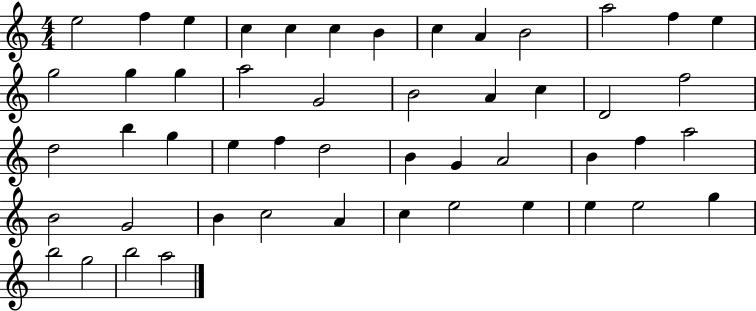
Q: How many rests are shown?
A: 0